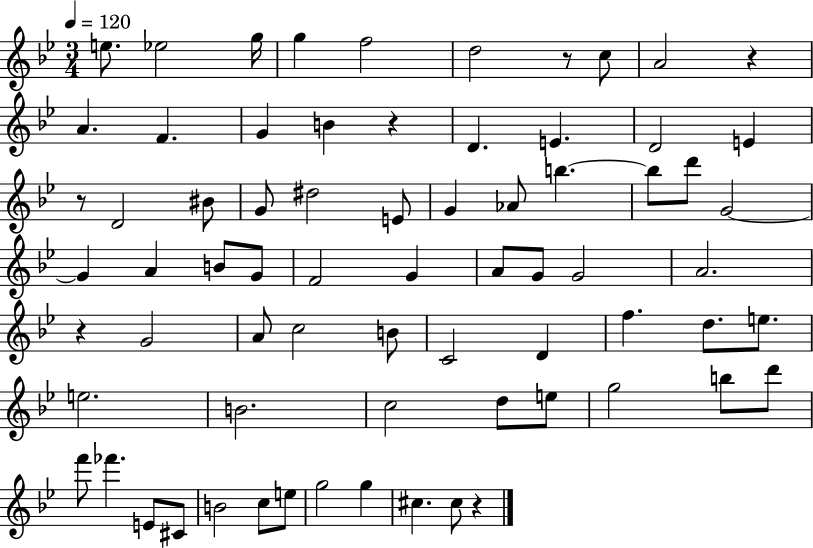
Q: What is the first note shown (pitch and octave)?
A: E5